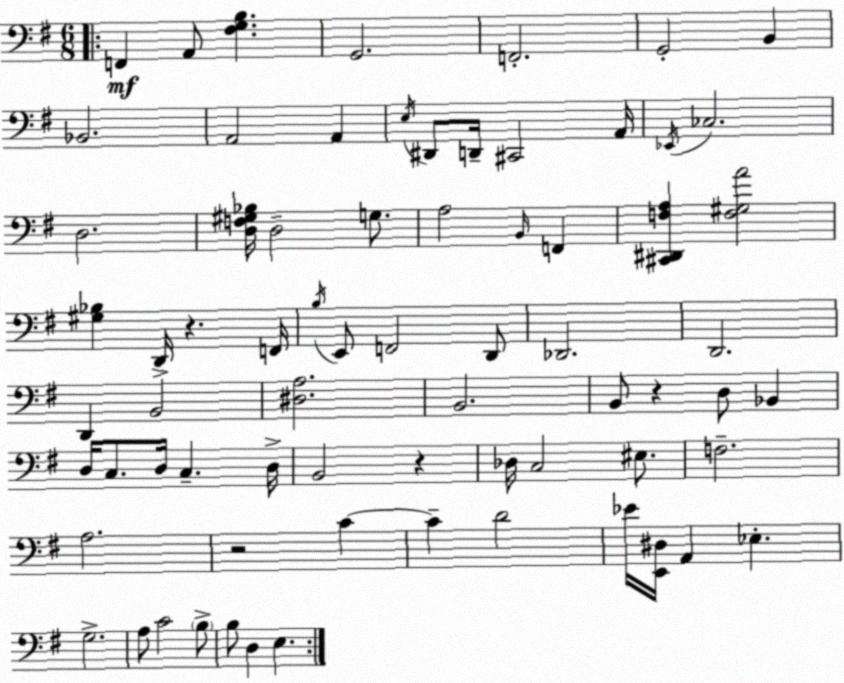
X:1
T:
M:6/8
L:1/8
K:Em clef=bass
|: !mf!=F,,2 A,, [^F,G,B,]3 | G,,6 | .=F,,6 | .G,,4 B,,2 |
_B,,6 | A,,4 A,,2 | {/E,/2} ^D,, !tenuto!=D,,/2 ^C,,4 A,,/2 | {/_E,,/2} _C,6 |
D,6 | [D,=F,^G,_B,]/2 !tenuto!D,4 =G,3/2 | A,4 {B,,/2} =F,,2 | [^C,,^D,,=F,A,]2 [=F,^G,A]4 |
[^G,_B,]2 !accent!D,,/2 z3 =F,,/2 | {/B,/2} E,, =F,,4 D,, | _D,,6 | D,,6 |
D,,2 B,,4 | [^D,A,]6 | B,,6 | B,, z2 D, _B,,2 |
D,/2 C,3/2 D,/2 !tenuto!C,3 !accent!D,/2 | B,,4 z2 | _D,/2 C,4 ^E,3/2 | !tenuto!=F,6 |
A,6 | z4 C2- | !tenuto!C2 D4 | _E/2 [=E,,^D,]/2 A,,2 ._E,3 |
!accent!G,6 | A, C4 !accent!B, | B, D,2 E,3 :|